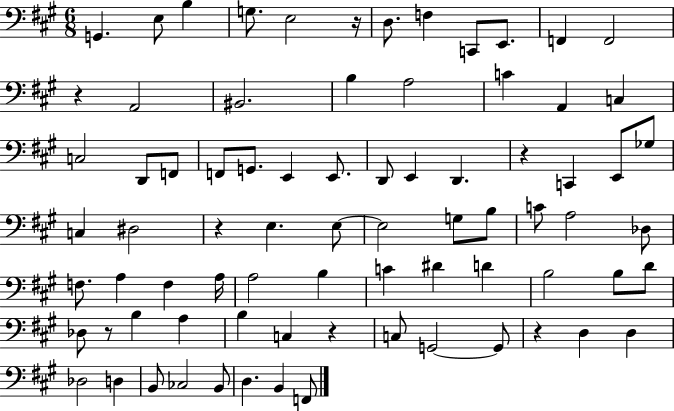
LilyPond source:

{
  \clef bass
  \numericTimeSignature
  \time 6/8
  \key a \major
  g,4. e8 b4 | g8. e2 r16 | d8. f4 c,8 e,8. | f,4 f,2 | \break r4 a,2 | bis,2. | b4 a2 | c'4 a,4 c4 | \break c2 d,8 f,8 | f,8 g,8. e,4 e,8. | d,8 e,4 d,4. | r4 c,4 e,8 ges8 | \break c4 dis2 | r4 e4. e8~ | e2 g8 b8 | c'8 a2 des8 | \break f8. a4 f4 a16 | a2 b4 | c'4 dis'4 d'4 | b2 b8 d'8 | \break des8 r8 b4 a4 | b4 c4 r4 | c8 g,2~ g,8 | r4 d4 d4 | \break des2 d4 | b,8 ces2 b,8 | d4. b,4 f,8 | \bar "|."
}